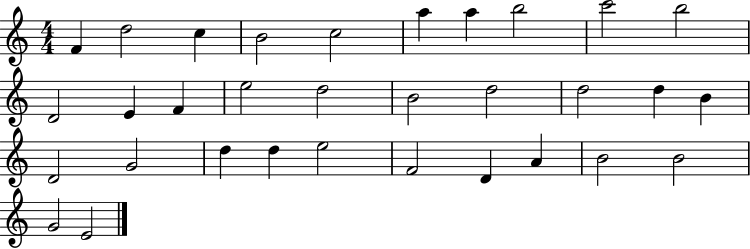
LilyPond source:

{
  \clef treble
  \numericTimeSignature
  \time 4/4
  \key c \major
  f'4 d''2 c''4 | b'2 c''2 | a''4 a''4 b''2 | c'''2 b''2 | \break d'2 e'4 f'4 | e''2 d''2 | b'2 d''2 | d''2 d''4 b'4 | \break d'2 g'2 | d''4 d''4 e''2 | f'2 d'4 a'4 | b'2 b'2 | \break g'2 e'2 | \bar "|."
}